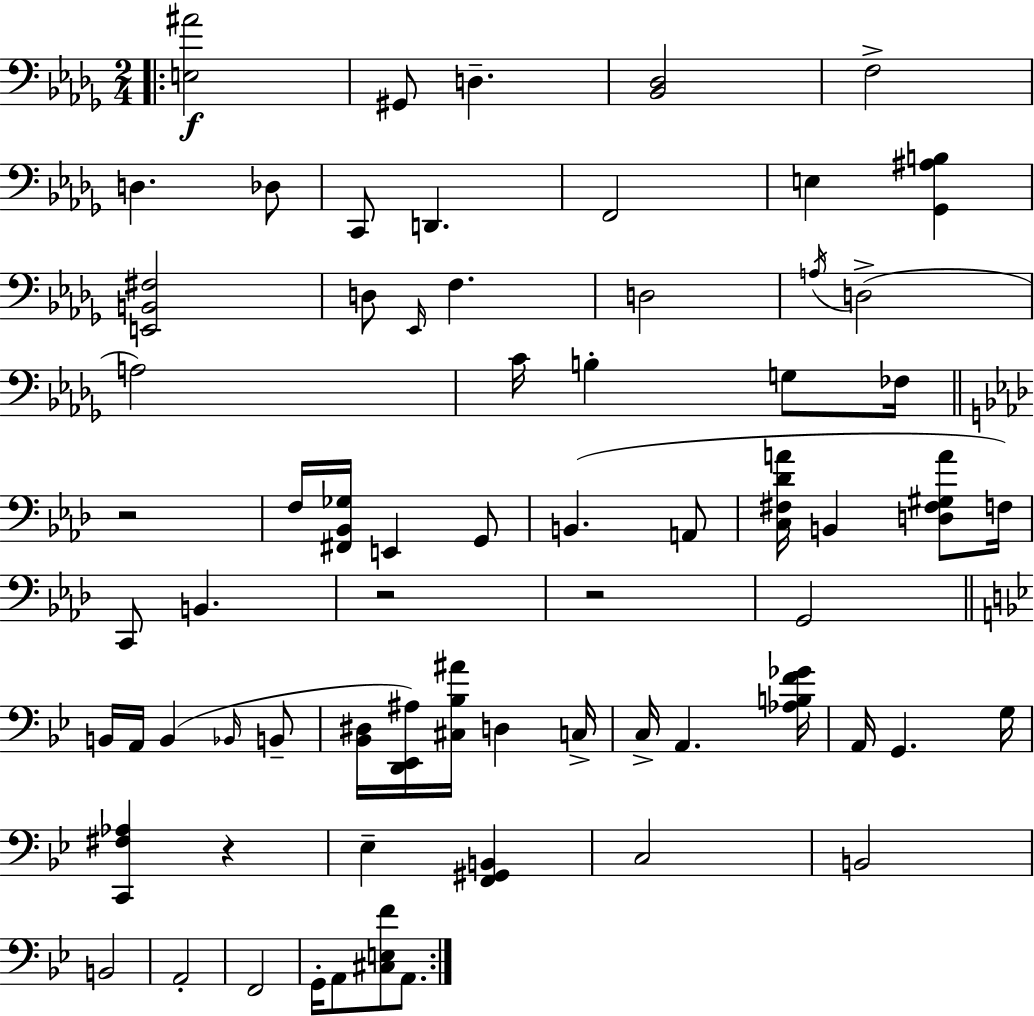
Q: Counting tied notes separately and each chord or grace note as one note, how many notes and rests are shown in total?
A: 69